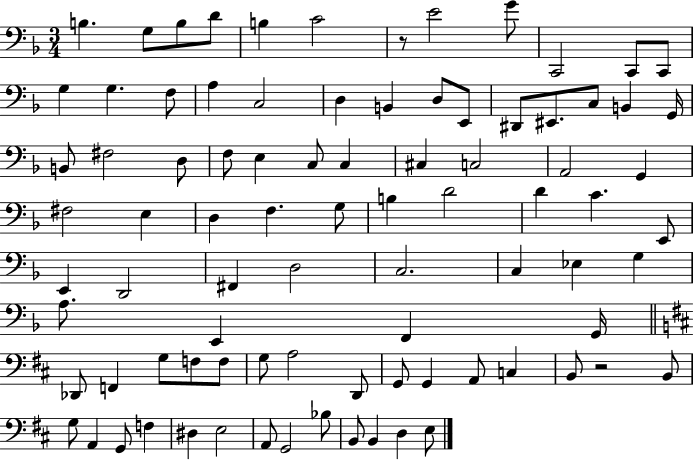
B3/q. G3/e B3/e D4/e B3/q C4/h R/e E4/h G4/e C2/h C2/e C2/e G3/q G3/q. F3/e A3/q C3/h D3/q B2/q D3/e E2/e D#2/e E#2/e. C3/e B2/q G2/s B2/e F#3/h D3/e F3/e E3/q C3/e C3/q C#3/q C3/h A2/h G2/q F#3/h E3/q D3/q F3/q. G3/e B3/q D4/h D4/q C4/q. E2/e E2/q D2/h F#2/q D3/h C3/h. C3/q Eb3/q G3/q A3/e. E2/q F2/q G2/s Db2/e F2/q G3/e F3/e F3/e G3/e A3/h D2/e G2/e G2/q A2/e C3/q B2/e R/h B2/e G3/e A2/q G2/e F3/q D#3/q E3/h A2/e G2/h Bb3/e B2/e B2/q D3/q E3/e